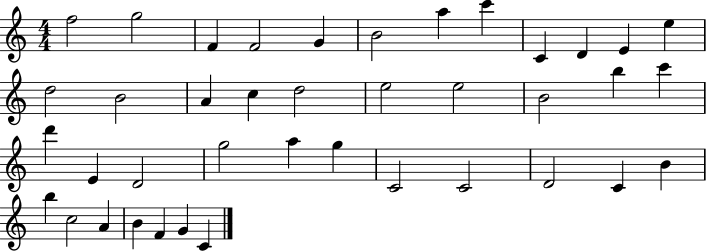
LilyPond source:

{
  \clef treble
  \numericTimeSignature
  \time 4/4
  \key c \major
  f''2 g''2 | f'4 f'2 g'4 | b'2 a''4 c'''4 | c'4 d'4 e'4 e''4 | \break d''2 b'2 | a'4 c''4 d''2 | e''2 e''2 | b'2 b''4 c'''4 | \break d'''4 e'4 d'2 | g''2 a''4 g''4 | c'2 c'2 | d'2 c'4 b'4 | \break b''4 c''2 a'4 | b'4 f'4 g'4 c'4 | \bar "|."
}